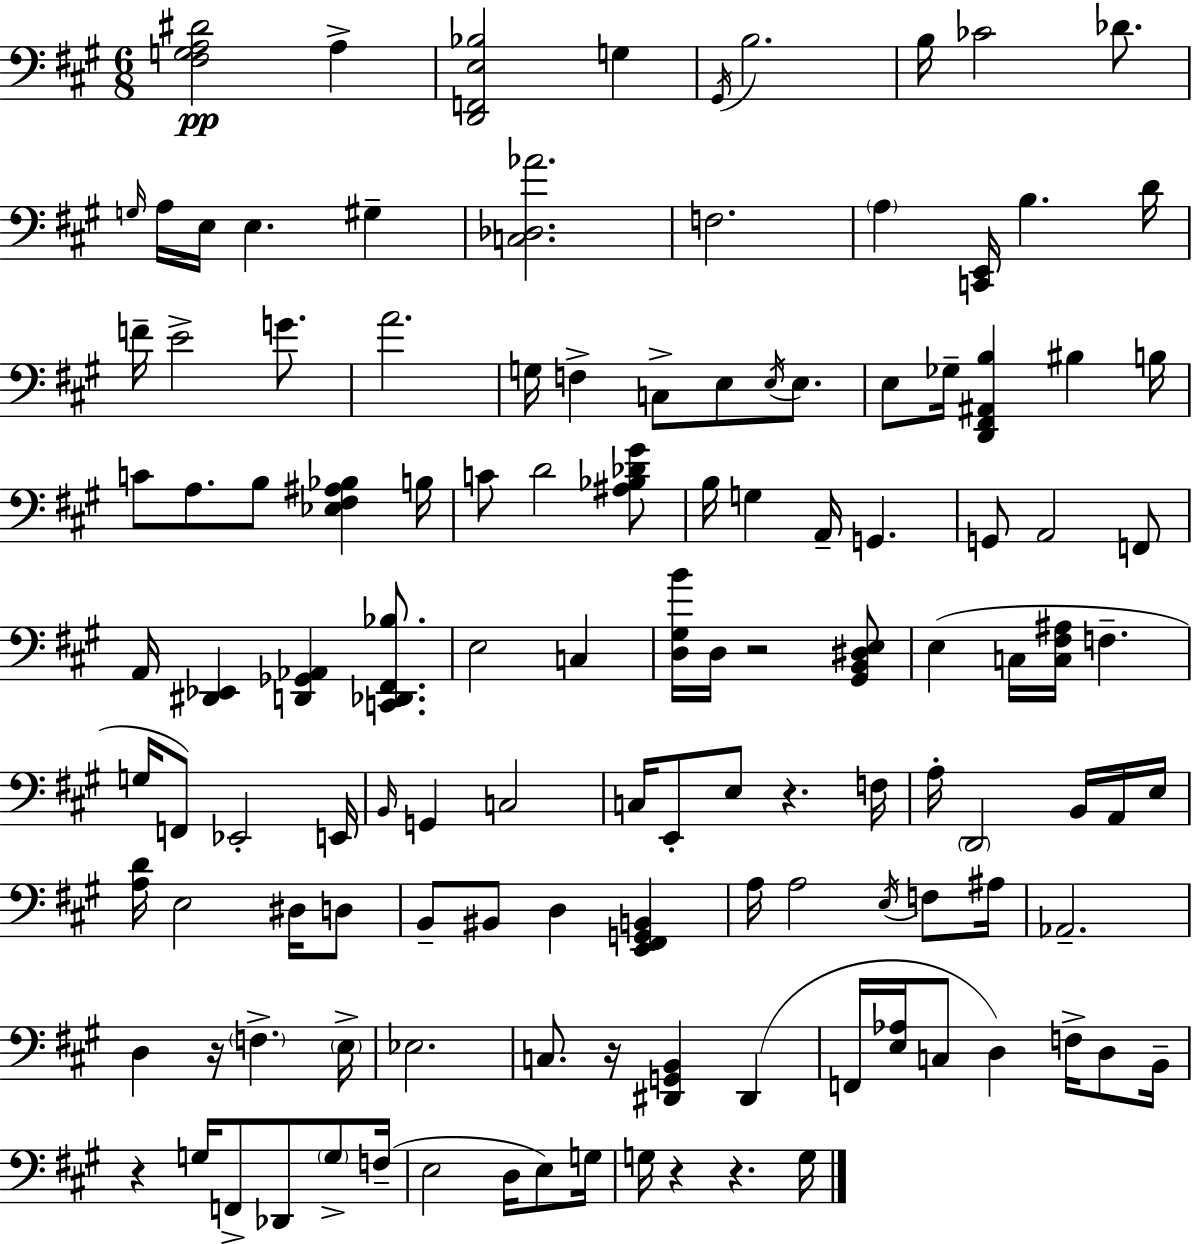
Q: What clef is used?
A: bass